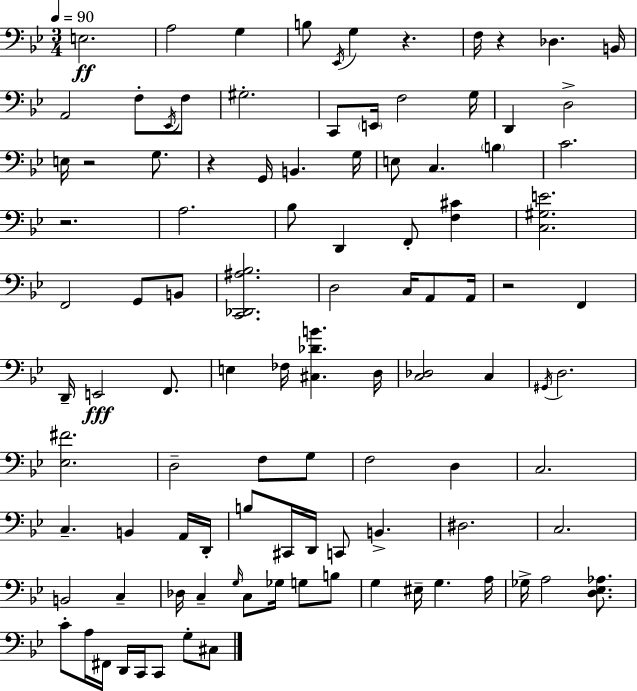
E3/h. A3/h G3/q B3/e {Eb2/s} G3/q R/q. F3/s R/q Db3/q. B2/s A2/h F3/e {Eb2/s} F3/e G#3/h. C2/e E2/s F3/h G3/s D2/q D3/h E3/s R/h G3/e. R/q G2/s B2/q. G3/s E3/e C3/q. B3/q C4/h. R/h. A3/h. Bb3/e D2/q F2/e [F3,C#4]/q [C3,G#3,E4]/h. F2/h G2/e B2/e [C2,Db2,A#3,Bb3]/h. D3/h C3/s A2/e A2/s R/h F2/q D2/s E2/h F2/e. E3/q Fb3/s [C#3,Db4,B4]/q. D3/s [C3,Db3]/h C3/q {G#2/s} D3/h. [Eb3,F#4]/h. D3/h F3/e G3/e F3/h D3/q C3/h. C3/q. B2/q A2/s D2/s B3/e C#2/s D2/s C2/e B2/q. D#3/h. C3/h. B2/h C3/q Db3/s C3/q {G3/s} C3/e Gb3/s G3/e B3/e G3/q E#3/s G3/q. A3/s Gb3/s A3/h [D3,Eb3,Ab3]/e. C4/e A3/s F#2/s D2/s C2/s C2/e G3/e C#3/e